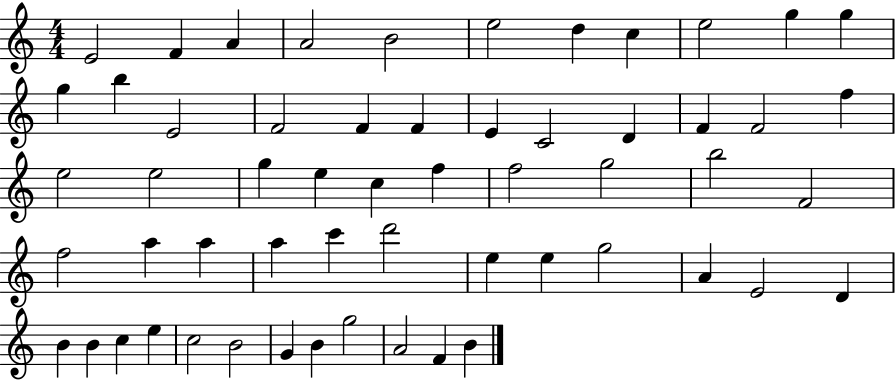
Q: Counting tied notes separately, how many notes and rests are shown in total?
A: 57